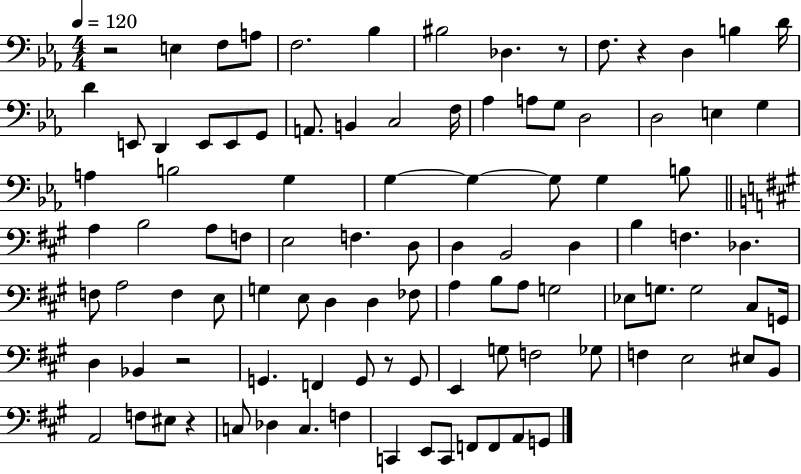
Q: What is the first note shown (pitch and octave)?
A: E3